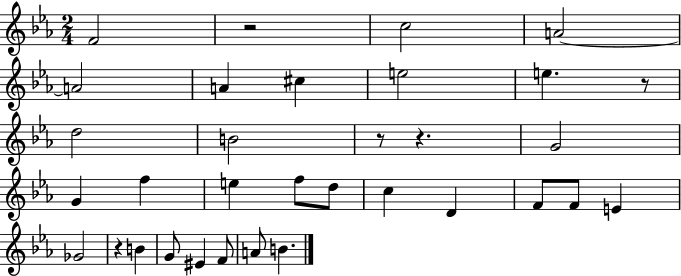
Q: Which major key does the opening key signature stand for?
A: Eb major